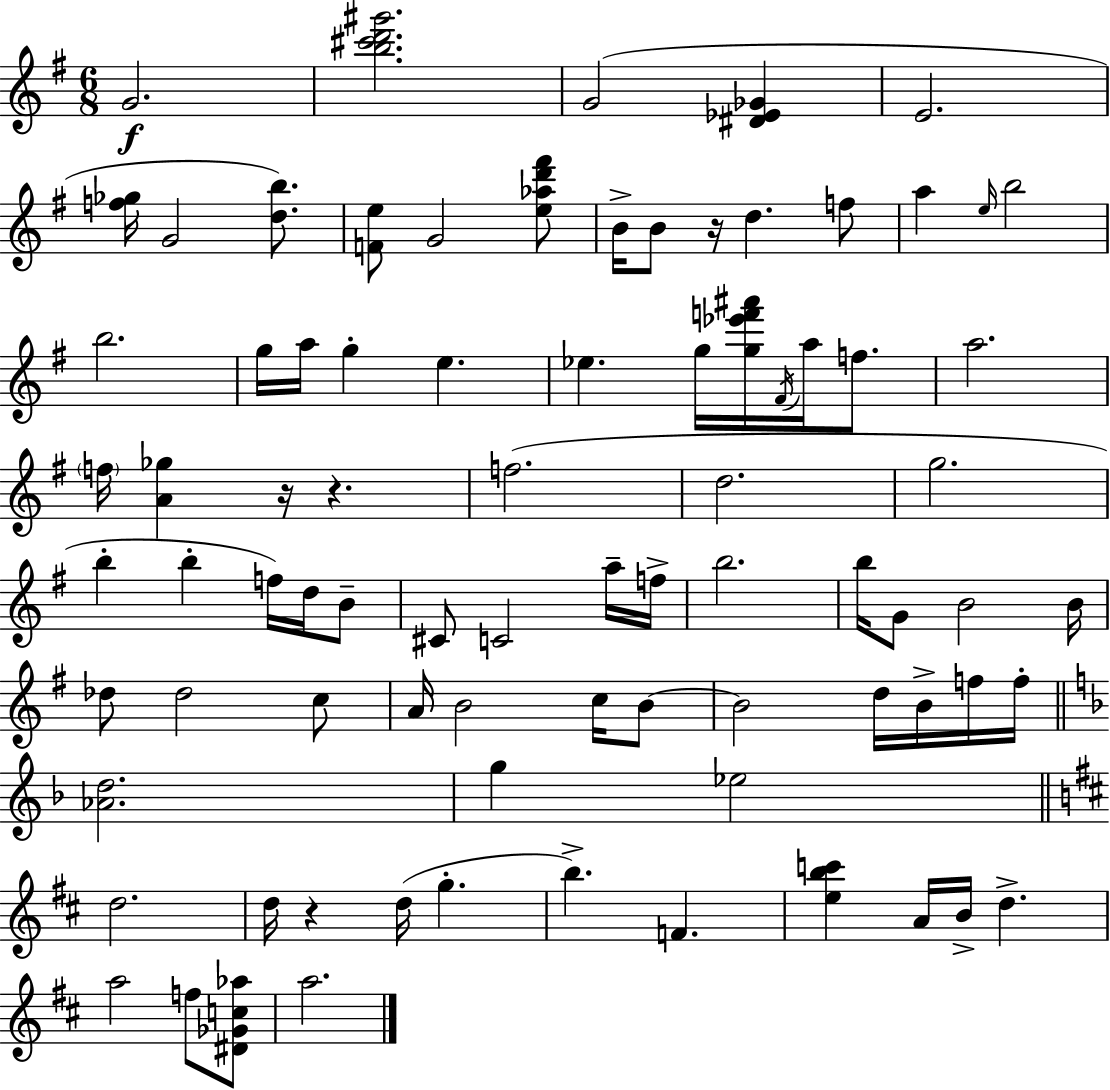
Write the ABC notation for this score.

X:1
T:
M:6/8
L:1/8
K:Em
!f!G6 | [b^c'd'^g']6 | (G4 [^D_E_G]2 | E6 |
[=f_g]/2 =G4 [db]3/2) | [=Fe] G4 [e_ad'^f'] | !accent!B/2 B z/2 d3 =f | a2 {e/2} b4 |
b6 | g/2 a/2 .g2 e3 | _e3 g/2 [g_e'=f'^a']/2 {/^F/2} =a/2 =f3/2 | a6 |
=f/2 [A_g]2 z/2 z3 | (=f6 | d6 | g6 |
.b2 .b2 =f/2) d/2 !tenuto!B | ^C =C4 !tenuto!a/2 !accent!=f/2 | b6 | b/2 G B4 B/2 |
_d _d4 c | A/2 B4 c/2 B- | B4 d/2 !accent!B/2 =f/2 .=f/2 ||
K:F
[_Ad]6 | g2 _e4 ||
K:D
d6 | d/2 z2 (d/2 .g3 | !accent!b3) =F3 | [eb=c']2 A/2 !accent!B/2 !accent!d3 |
a4 =f [^D_G=c_a] | a6 |]